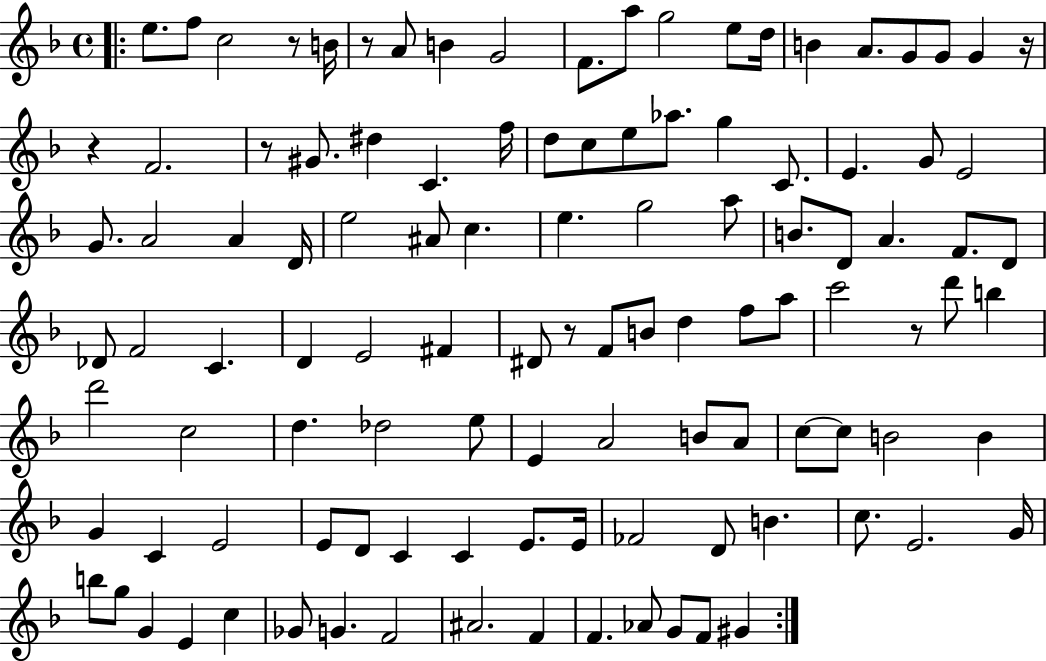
{
  \clef treble
  \time 4/4
  \defaultTimeSignature
  \key f \major
  \repeat volta 2 { \bar ".|:" e''8. f''8 c''2 r8 b'16 | r8 a'8 b'4 g'2 | f'8. a''8 g''2 e''8 d''16 | b'4 a'8. g'8 g'8 g'4 r16 | \break r4 f'2. | r8 gis'8. dis''4 c'4. f''16 | d''8 c''8 e''8 aes''8. g''4 c'8. | e'4. g'8 e'2 | \break g'8. a'2 a'4 d'16 | e''2 ais'8 c''4. | e''4. g''2 a''8 | b'8. d'8 a'4. f'8. d'8 | \break des'8 f'2 c'4. | d'4 e'2 fis'4 | dis'8 r8 f'8 b'8 d''4 f''8 a''8 | c'''2 r8 d'''8 b''4 | \break d'''2 c''2 | d''4. des''2 e''8 | e'4 a'2 b'8 a'8 | c''8~ c''8 b'2 b'4 | \break g'4 c'4 e'2 | e'8 d'8 c'4 c'4 e'8. e'16 | fes'2 d'8 b'4. | c''8. e'2. g'16 | \break b''8 g''8 g'4 e'4 c''4 | ges'8 g'4. f'2 | ais'2. f'4 | f'4. aes'8 g'8 f'8 gis'4 | \break }
}